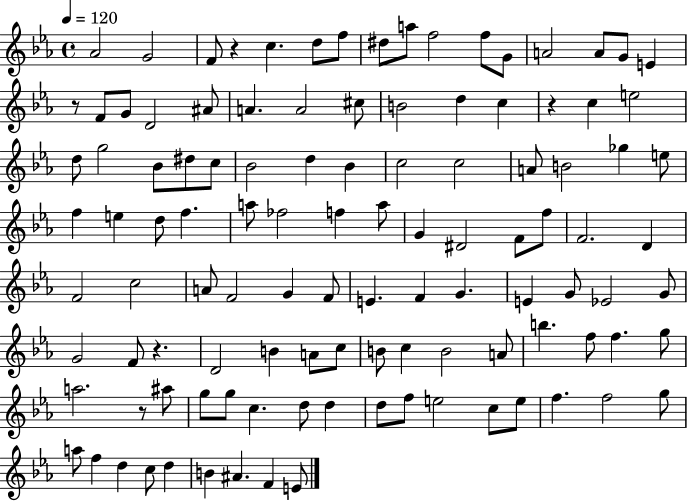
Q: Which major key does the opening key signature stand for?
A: Eb major